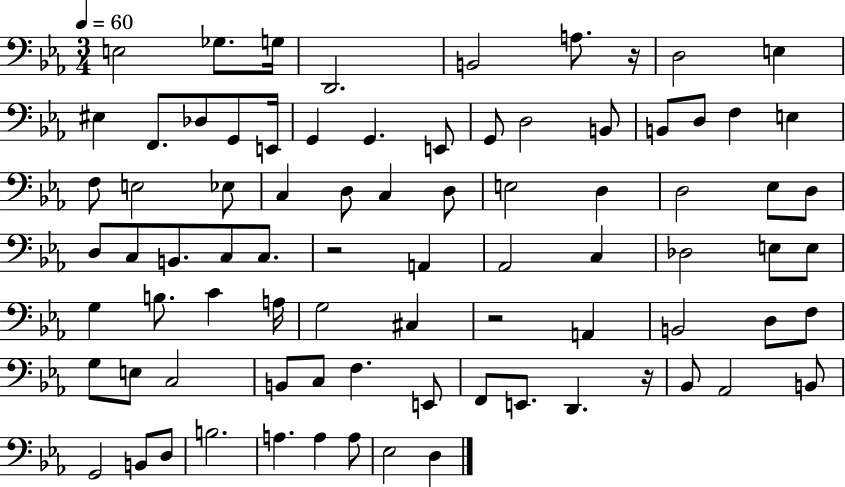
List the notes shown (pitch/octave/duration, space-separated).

E3/h Gb3/e. G3/s D2/h. B2/h A3/e. R/s D3/h E3/q E#3/q F2/e. Db3/e G2/e E2/s G2/q G2/q. E2/e G2/e D3/h B2/e B2/e D3/e F3/q E3/q F3/e E3/h Eb3/e C3/q D3/e C3/q D3/e E3/h D3/q D3/h Eb3/e D3/e D3/e C3/e B2/e. C3/e C3/e. R/h A2/q Ab2/h C3/q Db3/h E3/e E3/e G3/q B3/e. C4/q A3/s G3/h C#3/q R/h A2/q B2/h D3/e F3/e G3/e E3/e C3/h B2/e C3/e F3/q. E2/e F2/e E2/e. D2/q. R/s Bb2/e Ab2/h B2/e G2/h B2/e D3/e B3/h. A3/q. A3/q A3/e Eb3/h D3/q